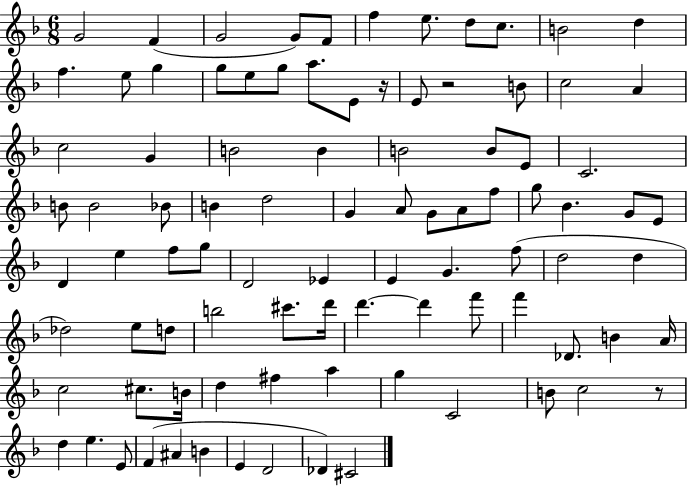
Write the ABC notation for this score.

X:1
T:
M:6/8
L:1/8
K:F
G4 (F2 | G4 G) F | f2 e3/2 d c3/2 | =B4 d2 |
f3 e g2 | g e g a3/2 E z/2 | E z4 =B | c4 A2 |
c4 G2 | =B4 =B2 | =B4 =B E | C6 |
=B =B4 _B | =B2 d4 | G2 A G A f | g B3 G E |
D2 e2 f g | D4 _E2 | E2 G3 (f | d4 d2 |
_d4) e =d | =b4 ^c'3/2 d'/2 | d'3- d'2 f' | f'2 _D3/2 =B2 A/2 |
c4 ^c3/2 =B/2 | d2 ^f2 a2 | g2 C4 | =B c4 z |
d2 e3 E | (F2 ^A2 =B2 | E2 D4 | _D2) ^C4 |]